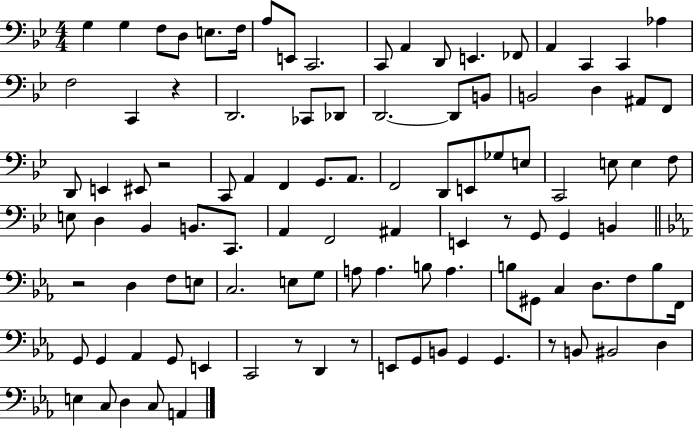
{
  \clef bass
  \numericTimeSignature
  \time 4/4
  \key bes \major
  g4 g4 f8 d8 e8. f16 | a8 e,8 c,2. | c,8 a,4 d,8 e,4. fes,8 | a,4 c,4 c,4 aes4 | \break f2 c,4 r4 | d,2. ces,8 des,8 | d,2.~ d,8 b,8 | b,2 d4 ais,8 f,8 | \break d,8 e,4 eis,8 r2 | c,8 a,4 f,4 g,8. a,8. | f,2 d,8 e,8 ges8 e8 | c,2 e8 e4 f8 | \break e8 d4 bes,4 b,8. c,8. | a,4 f,2 ais,4 | e,4 r8 g,8 g,4 b,4 | \bar "||" \break \key ees \major r2 d4 f8 e8 | c2. e8 g8 | a8 a4. b8 a4. | b8 gis,8 c4 d8. f8 b8 f,16 | \break g,8 g,4 aes,4 g,8 e,4 | c,2 r8 d,4 r8 | e,8 g,8 b,8 g,4 g,4. | r8 b,8 bis,2 d4 | \break e4 c8 d4 c8 a,4 | \bar "|."
}